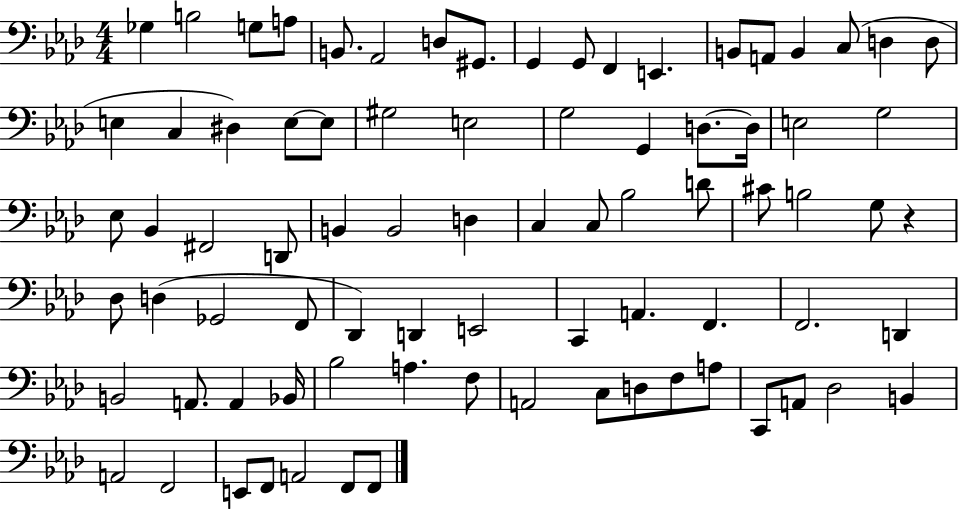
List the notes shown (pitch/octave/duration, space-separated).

Gb3/q B3/h G3/e A3/e B2/e. Ab2/h D3/e G#2/e. G2/q G2/e F2/q E2/q. B2/e A2/e B2/q C3/e D3/q D3/e E3/q C3/q D#3/q E3/e E3/e G#3/h E3/h G3/h G2/q D3/e. D3/s E3/h G3/h Eb3/e Bb2/q F#2/h D2/e B2/q B2/h D3/q C3/q C3/e Bb3/h D4/e C#4/e B3/h G3/e R/q Db3/e D3/q Gb2/h F2/e Db2/q D2/q E2/h C2/q A2/q. F2/q. F2/h. D2/q B2/h A2/e. A2/q Bb2/s Bb3/h A3/q. F3/e A2/h C3/e D3/e F3/e A3/e C2/e A2/e Db3/h B2/q A2/h F2/h E2/e F2/e A2/h F2/e F2/e